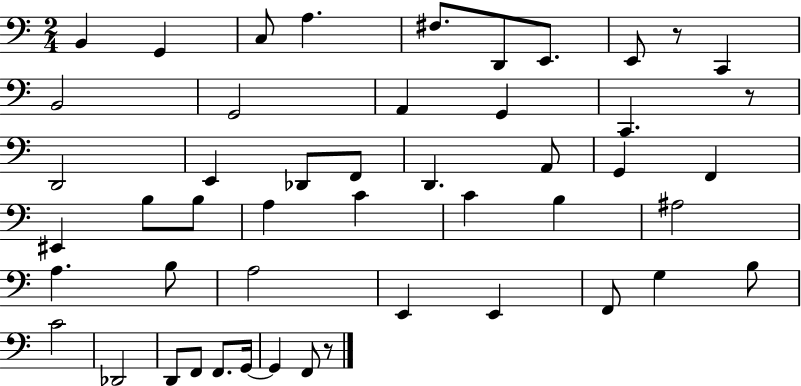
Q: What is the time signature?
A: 2/4